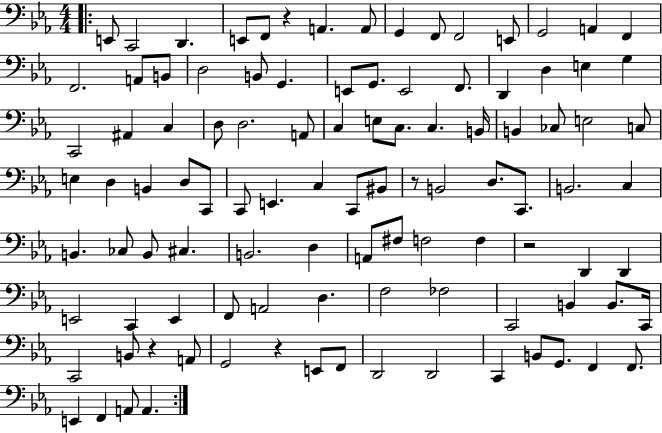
X:1
T:
M:4/4
L:1/8
K:Eb clef=bass
|: =E,, C,,4 D,,3 | =E,, F,, z2 =A,,3 =A,, | G,,2 F,, F,,4 =E,, | G,,4 =A,,2 F,,2 |
F,,6 =A,, =B,, | D,4 =B,, G,,3 | =E,, G,,3/2 =E,,4 F,,3/2 | D,,2 D,2 =E,2 G,2 |
C,,4 ^A,,2 C,2 | D, D,6 =A,, | C,2 =E, C,3/2 C,3 =B,,/2 | =B,,2 _C, =E,4 =C, |
=E,2 D,2 =B,,2 D, C,, | C,, =E,,3 C,2 C,, ^B,, | z =B,,4 D,3/2 C,,3/2 | =B,,6 C,2 |
=B,,3 _C, =B,, ^C,3 | =B,,6 D,2 | =A,, ^F, =F,4 =F,2 | z4 D,,2 D,,2 |
=E,,4 C,,2 =E,,2 | F,, =A,,4 D,3 | F,4 _F,4 | C,,4 =B,,2 =B,,3/2 C,,/2 |
C,,4 =B,, z2 =A,, | G,,4 z2 =E,, F,, | D,,4 D,,4 | C,,2 =B,, G,,3/2 F,,2 F,,3/2 |
=E,,2 F,,2 =A,, =A,,3 :|